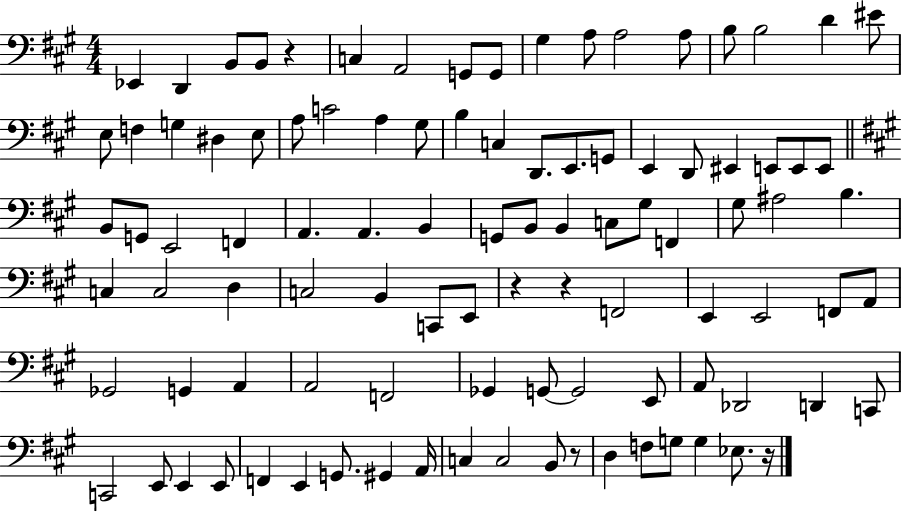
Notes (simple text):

Eb2/q D2/q B2/e B2/e R/q C3/q A2/h G2/e G2/e G#3/q A3/e A3/h A3/e B3/e B3/h D4/q E#4/e E3/e F3/q G3/q D#3/q E3/e A3/e C4/h A3/q G#3/e B3/q C3/q D2/e. E2/e. G2/e E2/q D2/e E#2/q E2/e E2/e E2/e B2/e G2/e E2/h F2/q A2/q. A2/q. B2/q G2/e B2/e B2/q C3/e G#3/e F2/q G#3/e A#3/h B3/q. C3/q C3/h D3/q C3/h B2/q C2/e E2/e R/q R/q F2/h E2/q E2/h F2/e A2/e Gb2/h G2/q A2/q A2/h F2/h Gb2/q G2/e G2/h E2/e A2/e Db2/h D2/q C2/e C2/h E2/e E2/q E2/e F2/q E2/q G2/e. G#2/q A2/s C3/q C3/h B2/e R/e D3/q F3/e G3/e G3/q Eb3/e. R/s